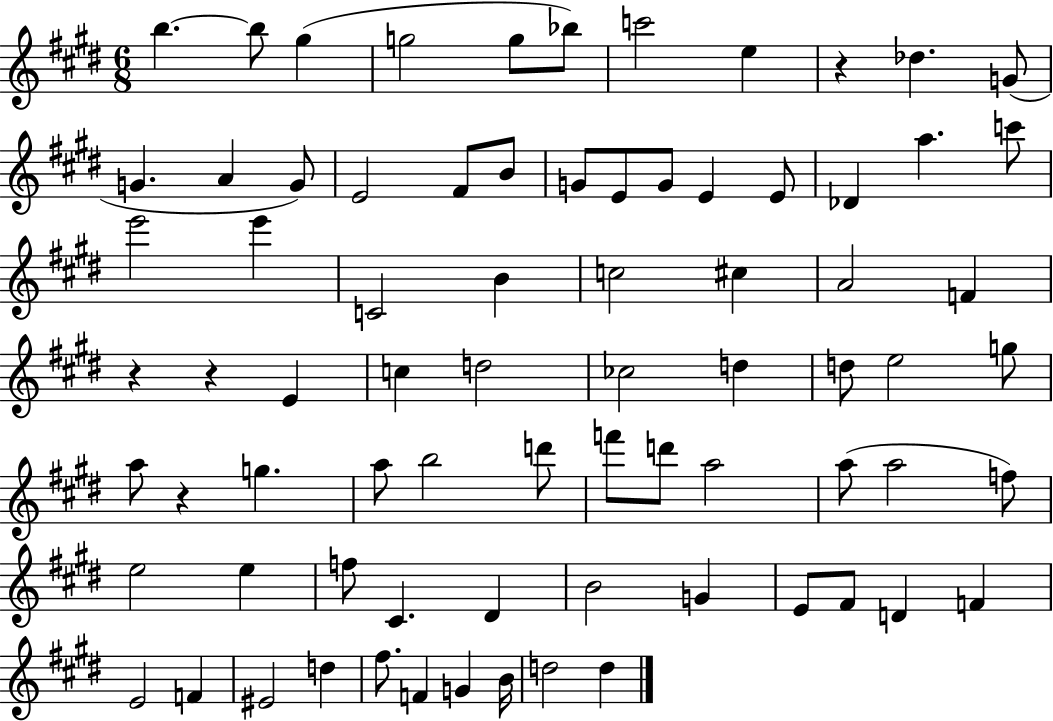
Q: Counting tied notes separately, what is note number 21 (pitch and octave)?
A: E4